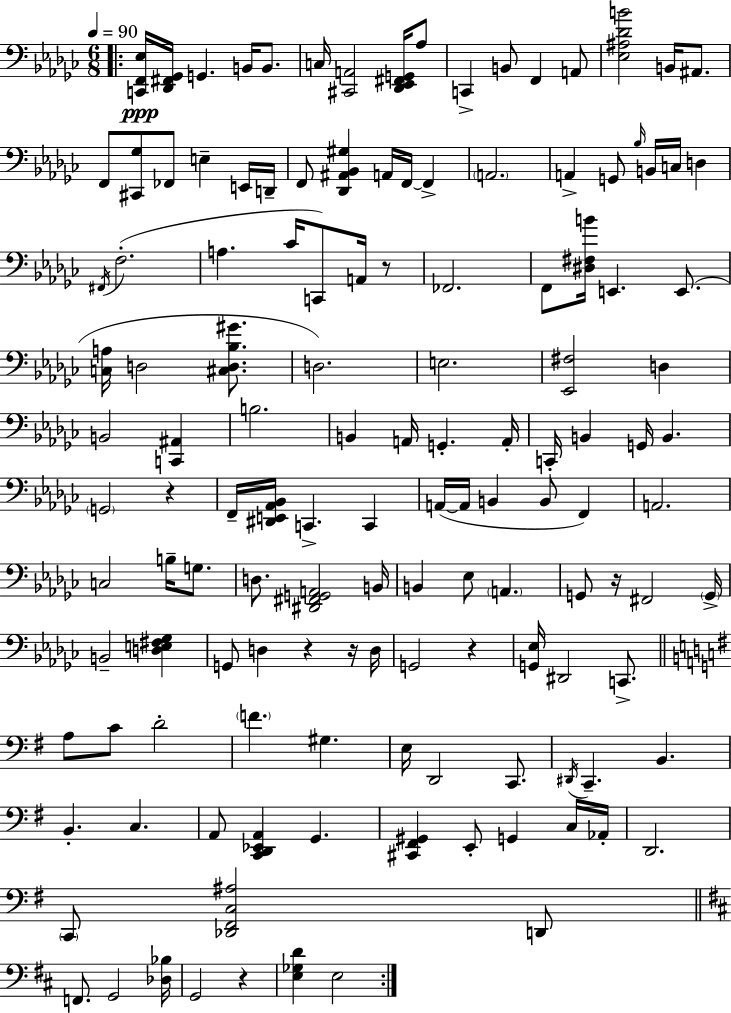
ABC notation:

X:1
T:
M:6/8
L:1/8
Q:1/4=90
K:Ebm clef=bass
|: !ppp![=C,,F,,E,]/2 [D,,^F,,G,,]/2 =G,,3 =B,,/2 =B,,3/2 | =C,/2 [^C,,=A,,]4 [D,,E,,^F,,=G,,]/2 _A, | !accent!=C,,2 =B,, F,,2 =A,, | [E,^A,D=B]4 =B,,/2 ^A,,3/2 |
F,, [^C,,G,] _F,, !tenuto!=E,2 =E,,/2 !tenuto!=D,,/2 | F,, [D,,^A,,B,,^G,]2 =A,,/2 F,,/2- !accent!F,,2 | =A,,6 | !accent!=A,,2 =G,, {B,/2} =B,,/2 =C,/2 =D,2 |
{/^F,,/2} (.=F,6 | =A,3 C/2 =C,,) =A,,/2 z | _F,,6 | F,, [^D,^F,=B]/2 =E,,3 (=E,,3/2 |
[=C,=A,]/2 =D,4 [^C,=D,B,^G]3/2 | =D,6) | =E,6 | [E,,^F,]4 =D,2 |
=B,,4 [=C,,^A,,]2 | =B,6 | =B,,2 =A,,/2 .=G,,3 .=A,,/2 | .=C,,/2 =B,,2 =G,,/2 =B,,3 |
=G,,4 z2 | !tenuto!F,,/2 [^D,,=E,,A,,B,,]/2 !accent!=C,,3 =C,,2 | (=A,,/2- =A,,/2 =B,,2 =B,, F,,2) | =A,,6 |
=C,4 !tenuto!=B,/2 =G,3/2 | =D,3/2 [^D,,^F,,=G,,=A,,]4 =B,,/2 | =B,,2 E, =A,,3 | =G,, z/2 ^F,,4 !accent!=G,,/2 |
!tenuto!=B,,4 [=D,=E,^F,G,]2 | =G,, =D,2 z2 z/2 =D,/2 | =G,,4 z2 | [=G,,E,]/2 ^D,,4 !accent!=C,,3/2 ||
K:Em clef=bass
A, C .D4 | =F3 ^G,3 | E,/2 D,,4 C,,3/2 | {/^D,,/2} !tenuto!C,,3 B,,3 |
.B,,3 C,3 | A,, [C,,D,,_E,,A,,]2 G,,3 | [^C,,F,,^G,,]2 .E,, =G,,2 =C,/2 ._A,,/2 | D,,6 |
C,, [_D,,F,,C,^A,]4 =D,, ||
K:Bm clef=bass
=F,,3/2 G,,4 [_D,_B,]/2 | G,,4 z2 | [E,_G,D]2 E,4 :|